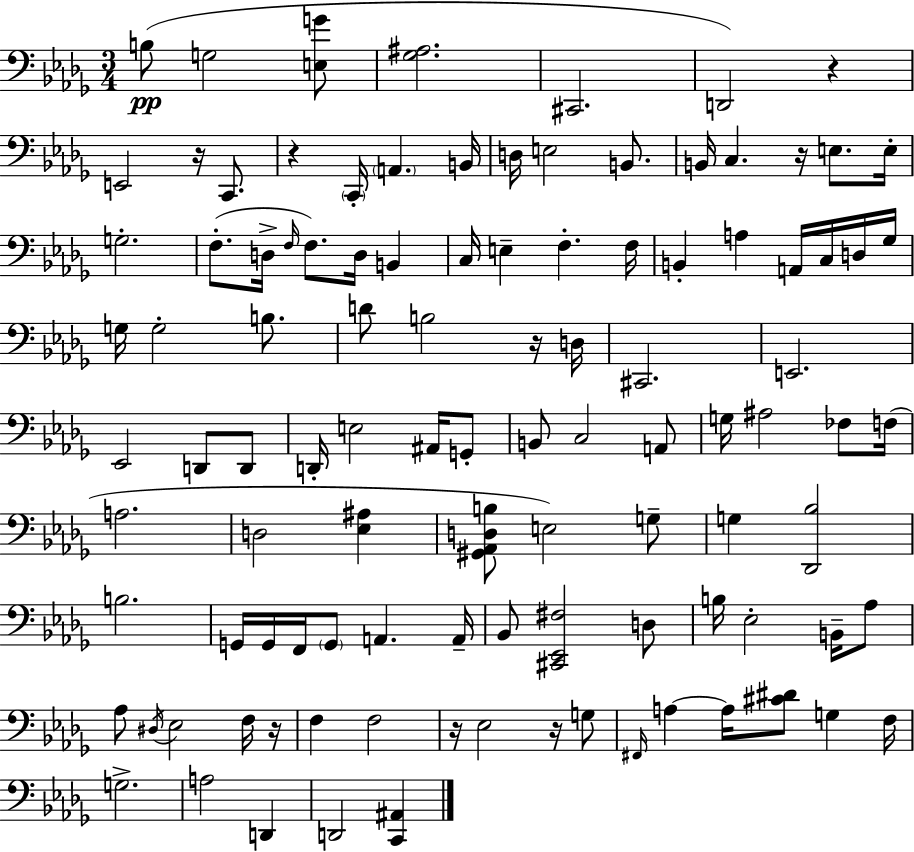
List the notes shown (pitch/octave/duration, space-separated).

B3/e G3/h [E3,G4]/e [Gb3,A#3]/h. C#2/h. D2/h R/q E2/h R/s C2/e. R/q C2/s A2/q. B2/s D3/s E3/h B2/e. B2/s C3/q. R/s E3/e. E3/s G3/h. F3/e. D3/s {F3/s} F3/e. D3/s B2/q C3/s E3/q F3/q. F3/s B2/q A3/q A2/s C3/s D3/s Gb3/s G3/s G3/h B3/e. D4/e B3/h R/s D3/s C#2/h. E2/h. Eb2/h D2/e D2/e D2/s E3/h A#2/s G2/e B2/e C3/h A2/e G3/s A#3/h Fb3/e F3/s A3/h. D3/h [Eb3,A#3]/q [G#2,Ab2,D3,B3]/e E3/h G3/e G3/q [Db2,Bb3]/h B3/h. G2/s G2/s F2/s G2/e A2/q. A2/s Bb2/e [C#2,Eb2,F#3]/h D3/e B3/s Eb3/h B2/s Ab3/e Ab3/e {D#3/s} Eb3/h F3/s R/s F3/q F3/h R/s Eb3/h R/s G3/e {F#2/s} A3/q A3/s [C#4,D#4]/e G3/q F3/s G3/h. A3/h D2/q D2/h [C2,A#2]/q